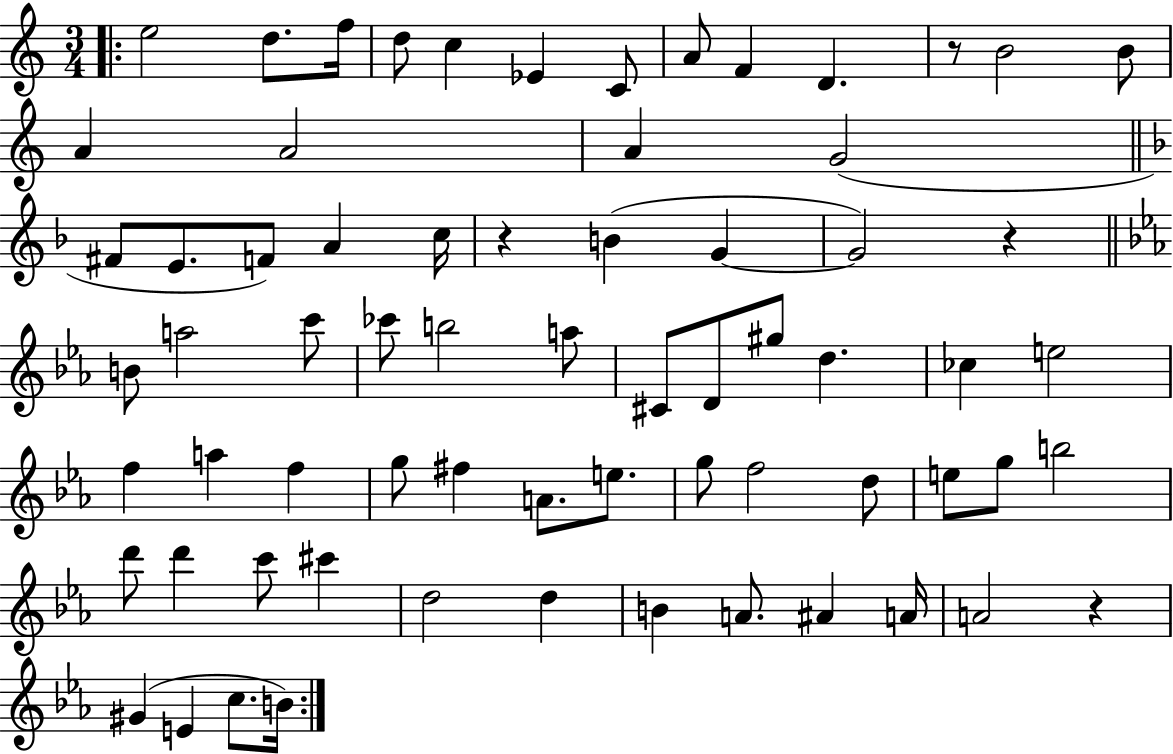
E5/h D5/e. F5/s D5/e C5/q Eb4/q C4/e A4/e F4/q D4/q. R/e B4/h B4/e A4/q A4/h A4/q G4/h F#4/e E4/e. F4/e A4/q C5/s R/q B4/q G4/q G4/h R/q B4/e A5/h C6/e Cb6/e B5/h A5/e C#4/e D4/e G#5/e D5/q. Cb5/q E5/h F5/q A5/q F5/q G5/e F#5/q A4/e. E5/e. G5/e F5/h D5/e E5/e G5/e B5/h D6/e D6/q C6/e C#6/q D5/h D5/q B4/q A4/e. A#4/q A4/s A4/h R/q G#4/q E4/q C5/e. B4/s